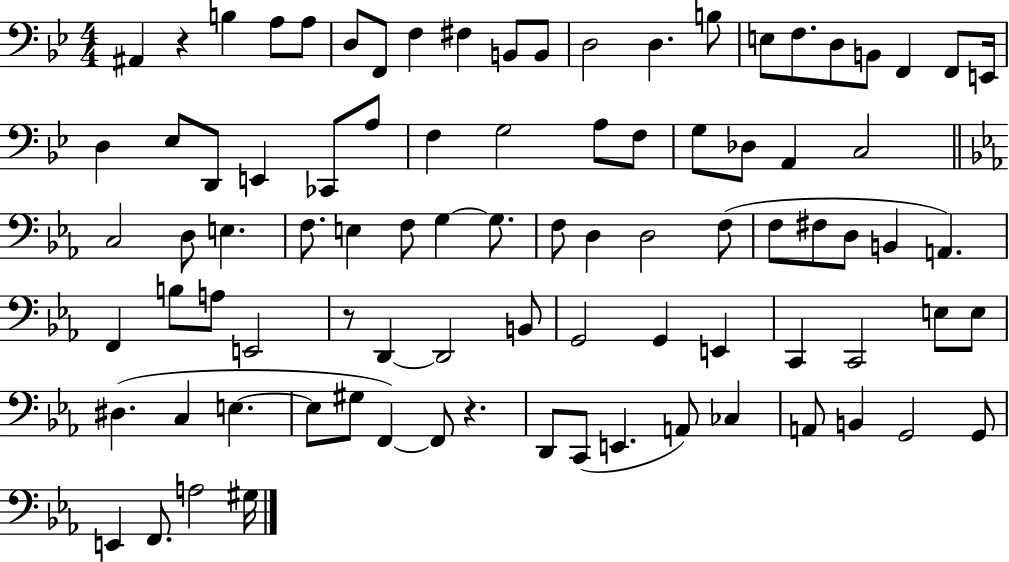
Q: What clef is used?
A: bass